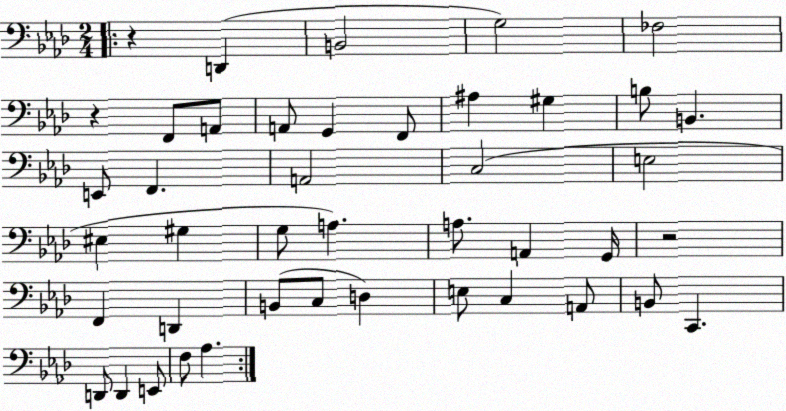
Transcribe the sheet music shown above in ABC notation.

X:1
T:
M:2/4
L:1/8
K:Ab clef=bass
|: z2 (=D,,2 | =B,,4 | G,4) | _F,4 |
z2 F,, =A,, | =A,, G,,2 F,, | ^A,2 ^G,2 | =B, =B,,3 |
=E,, F,,3 | =A,,4 | (C,4 | =E,4 |
^E,2 ^G,2 | G, =A,3) | =A,3/2 =A,,2 G,,/2 | z4 |
F,,2 =D,,2 | (=B,, C, =D,2) | =E, C,2 =A,, | =B,, C,,3 |
=D,, =D,,2 =E,, | F, A,3 :|